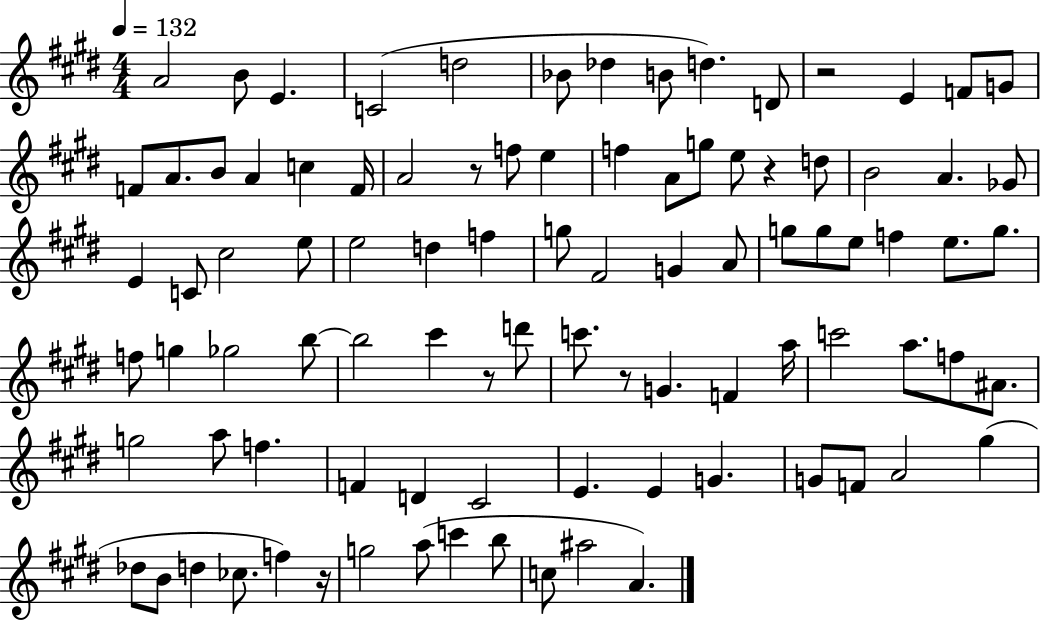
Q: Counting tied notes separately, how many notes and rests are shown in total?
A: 93